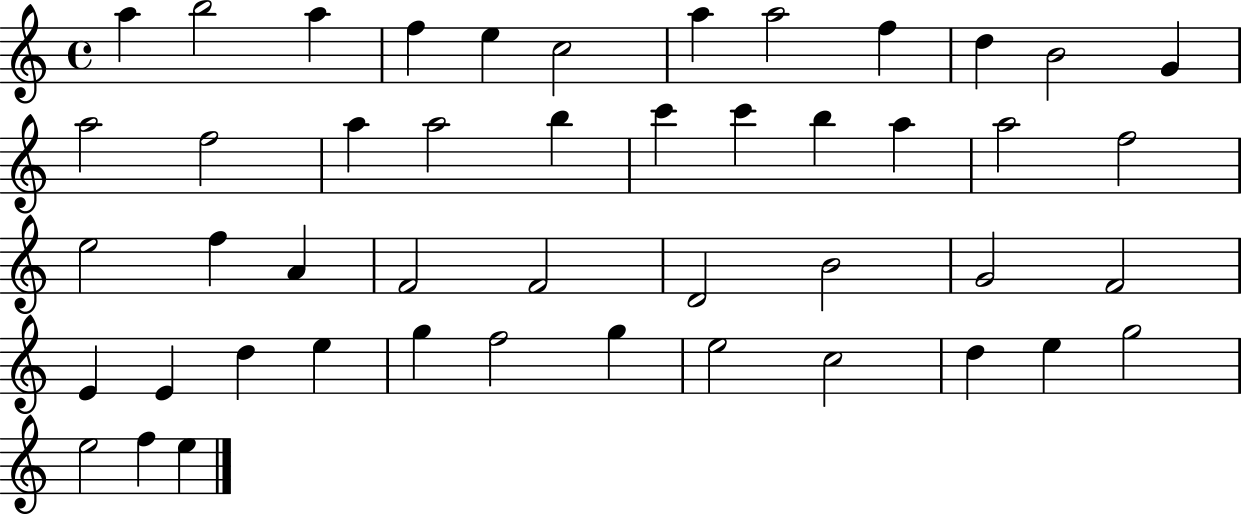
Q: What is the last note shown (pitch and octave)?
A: E5